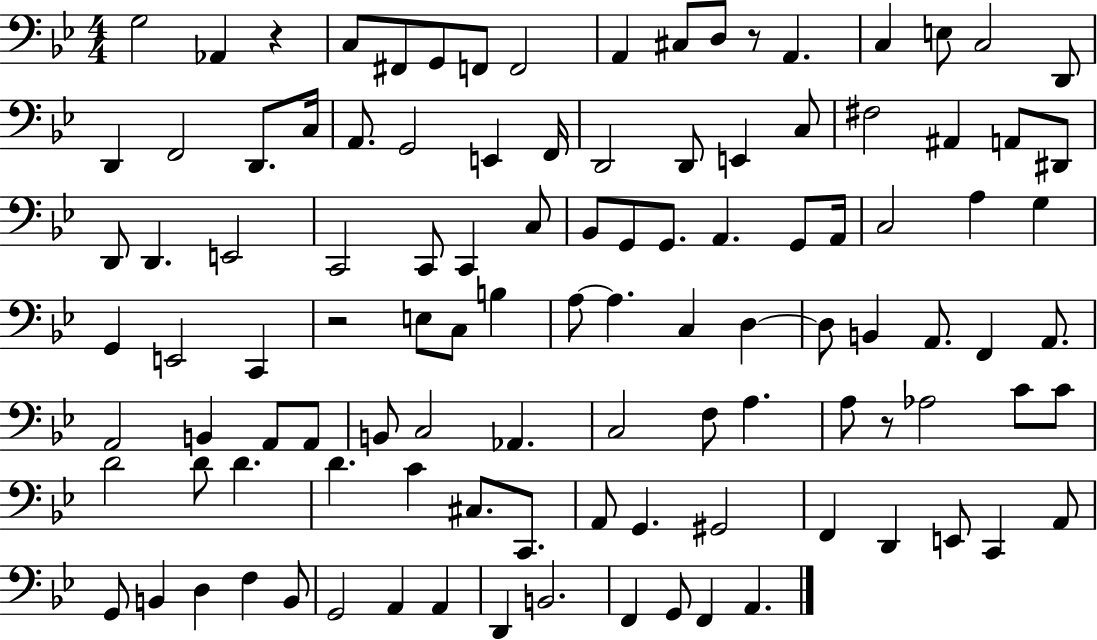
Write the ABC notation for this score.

X:1
T:
M:4/4
L:1/8
K:Bb clef=bass
G,4 _A,,2 z2 | C, ^F,, G,, =F,, =F,,4 | A,,2 ^C, D, z A,,3 | C,2 =E, C,4 D,, |
D,,2 F,,4 D,,3/2 C,/2 | A,,3/2 G,,4 =E,,2 F,,/2 | D,,4 D,, =E,,2 C, | ^F,4 ^A,,2 =A,, ^D,, |
D,, D,,3 =E,,4 | C,,4 C,, C,,2 C, | B,, G,, G,,3/2 A,,3 G,, A,,/2 | C,4 A,2 G,2 |
G,,2 =E,,4 C,,2 | z4 =E, C, =B,2 | A,- A,3 C,2 D,2- | D, =B,,2 A,,3/2 F,,2 A,,3/2 |
A,,4 =B,,2 A,, A,, | =B,, C,4 _A,,3 | C,4 F, A,3 | A, z _A,4 C C |
D4 D D3 | D3 C2 ^C,3/2 =C,,3/2 | A,, G,,3 ^G,,4 | F,,2 D,,2 =E,, C,,2 A,, |
G,, =B,,2 D,2 F,2 =B,, | G,,4 A,,2 A,,2 | D,,2 =B,,6 | F,,2 G,, F,,2 A,,3 |]